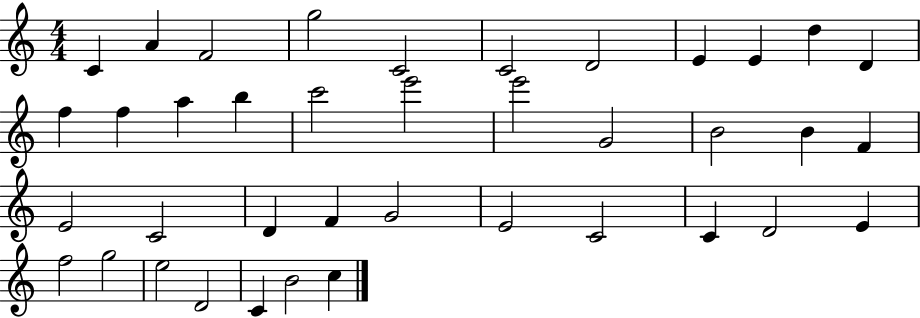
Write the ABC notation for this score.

X:1
T:
M:4/4
L:1/8
K:C
C2 A2 F4 | g4 C4 | C4 D4 | E2 E2 d2 D2 |
f2 f2 a2 b2 | c'4 e'4 | e'4 G4 | B4 B2 F2 |
E4 C4 | D2 F2 G4 | E4 C4 | C2 D4 E2 |
f4 g4 | e4 D4 | C2 B4 c2 |]